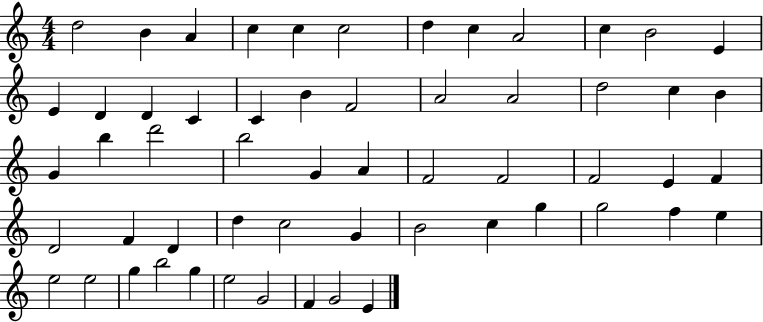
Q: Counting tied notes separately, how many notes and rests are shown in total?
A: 57